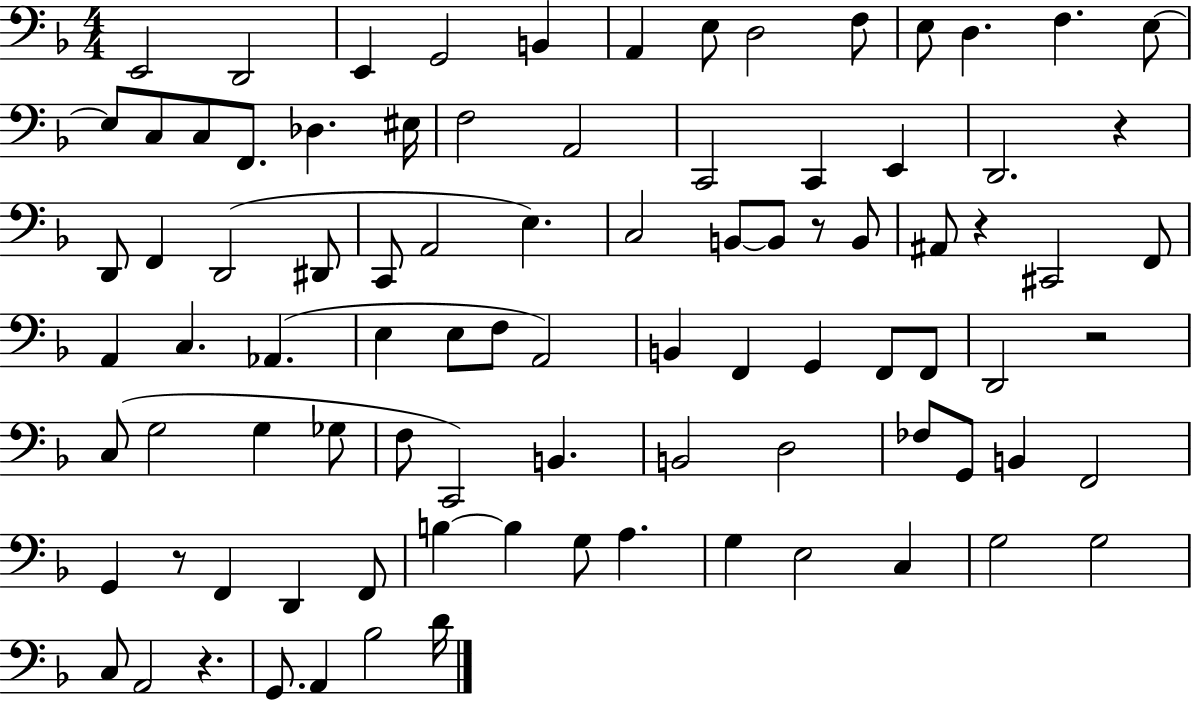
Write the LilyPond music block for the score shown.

{
  \clef bass
  \numericTimeSignature
  \time 4/4
  \key f \major
  e,2 d,2 | e,4 g,2 b,4 | a,4 e8 d2 f8 | e8 d4. f4. e8~ | \break e8 c8 c8 f,8. des4. eis16 | f2 a,2 | c,2 c,4 e,4 | d,2. r4 | \break d,8 f,4 d,2( dis,8 | c,8 a,2 e4.) | c2 b,8~ b,8 r8 b,8 | ais,8 r4 cis,2 f,8 | \break a,4 c4. aes,4.( | e4 e8 f8 a,2) | b,4 f,4 g,4 f,8 f,8 | d,2 r2 | \break c8( g2 g4 ges8 | f8 c,2) b,4. | b,2 d2 | fes8 g,8 b,4 f,2 | \break g,4 r8 f,4 d,4 f,8 | b4~ b4 g8 a4. | g4 e2 c4 | g2 g2 | \break c8 a,2 r4. | g,8. a,4 bes2 d'16 | \bar "|."
}